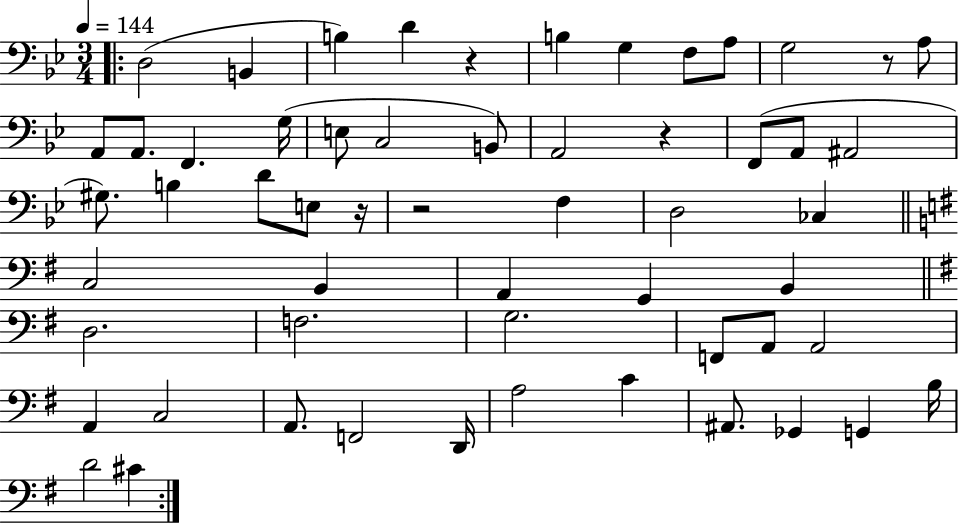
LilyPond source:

{
  \clef bass
  \numericTimeSignature
  \time 3/4
  \key bes \major
  \tempo 4 = 144
  \repeat volta 2 { \bar ".|:" d2( b,4 | b4) d'4 r4 | b4 g4 f8 a8 | g2 r8 a8 | \break a,8 a,8. f,4. g16( | e8 c2 b,8) | a,2 r4 | f,8( a,8 ais,2 | \break gis8.) b4 d'8 e8 r16 | r2 f4 | d2 ces4 | \bar "||" \break \key e \minor c2 b,4 | a,4 g,4 b,4 | \bar "||" \break \key e \minor d2. | f2. | g2. | f,8 a,8 a,2 | \break a,4 c2 | a,8. f,2 d,16 | a2 c'4 | ais,8. ges,4 g,4 b16 | \break d'2 cis'4 | }
}